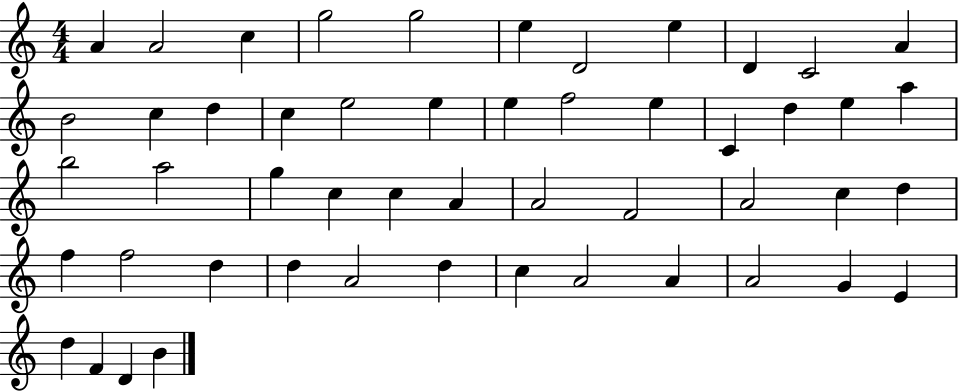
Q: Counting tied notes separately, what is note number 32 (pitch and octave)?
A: F4